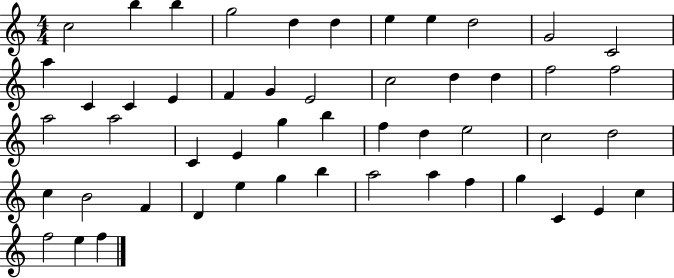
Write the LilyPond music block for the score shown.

{
  \clef treble
  \numericTimeSignature
  \time 4/4
  \key c \major
  c''2 b''4 b''4 | g''2 d''4 d''4 | e''4 e''4 d''2 | g'2 c'2 | \break a''4 c'4 c'4 e'4 | f'4 g'4 e'2 | c''2 d''4 d''4 | f''2 f''2 | \break a''2 a''2 | c'4 e'4 g''4 b''4 | f''4 d''4 e''2 | c''2 d''2 | \break c''4 b'2 f'4 | d'4 e''4 g''4 b''4 | a''2 a''4 f''4 | g''4 c'4 e'4 c''4 | \break f''2 e''4 f''4 | \bar "|."
}